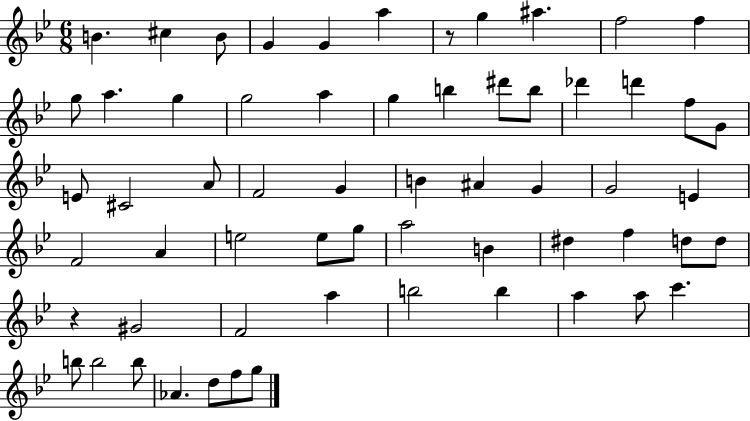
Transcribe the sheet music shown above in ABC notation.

X:1
T:
M:6/8
L:1/8
K:Bb
=B3 ^c2 =B | G2 G2 a2 | z g2 ^a3 | f4 f2 |
g a3 g2 | g4 a2 | g2 =b2 ^d' =b | _d'2 =d'2 f G |
=E ^C4 A | F4 G2 | =B2 ^A2 G2 | G4 =E2 |
F4 A2 | =e4 =e g | a4 =B2 | ^d2 f2 =d =d |
z2 ^G4 | F4 a2 | =b4 =b2 | a2 a c'3 |
=b =b4 =b | _A3 d f g |]